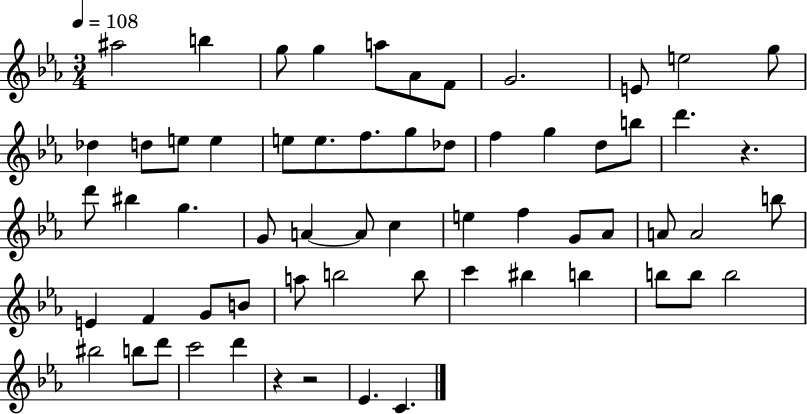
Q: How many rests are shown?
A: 3